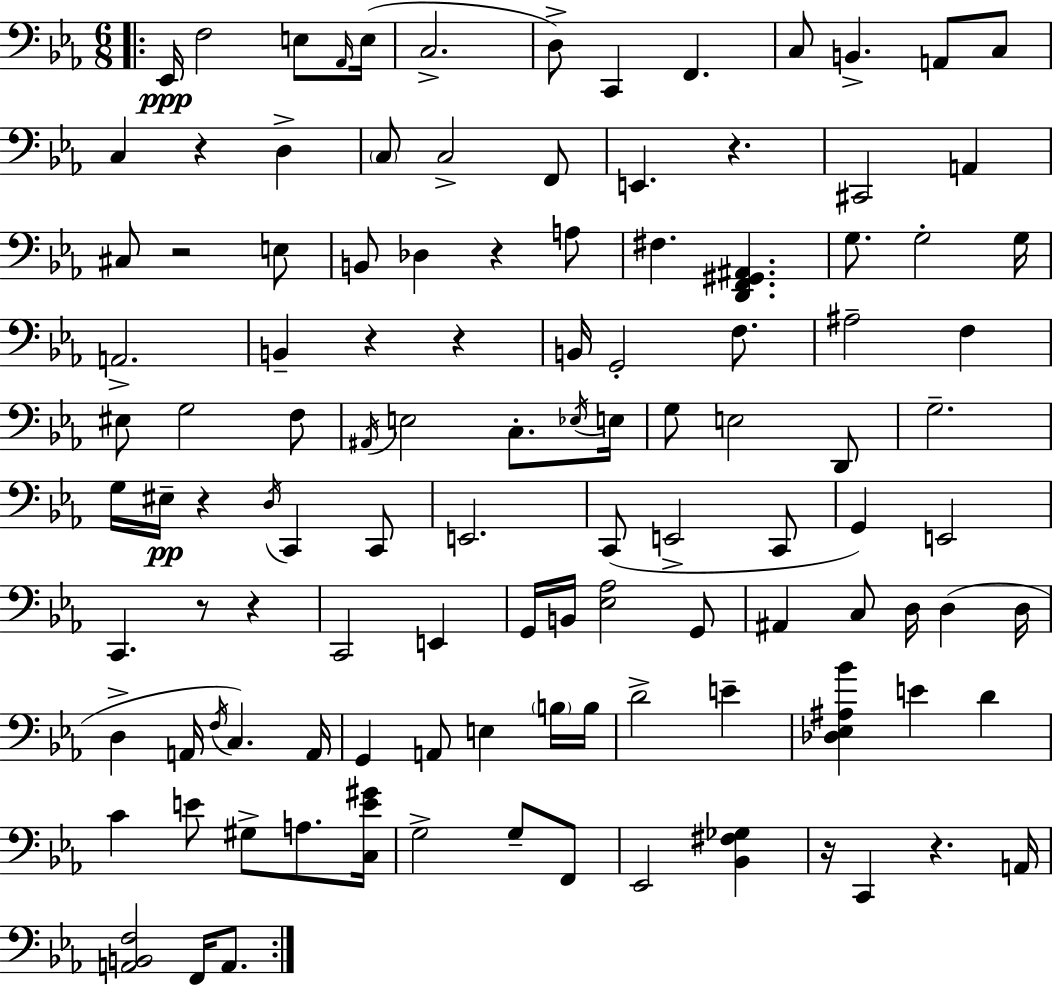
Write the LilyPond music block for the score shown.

{
  \clef bass
  \numericTimeSignature
  \time 6/8
  \key c \minor
  \repeat volta 2 { \bar ".|:" ees,16\ppp f2 e8 \grace { aes,16 }( e16 | c2.-> | d8->) c,4 f,4. | c8 b,4.-> a,8 c8 | \break c4 r4 d4-> | \parenthesize c8 c2-> f,8 | e,4. r4. | cis,2 a,4 | \break cis8 r2 e8 | b,8 des4 r4 a8 | fis4. <d, f, gis, ais,>4. | g8. g2-. g16 | \break a,2.-> | b,4-- r4 r4 | b,16 g,2-. f8. | ais2-- f4 | \break eis8 g2 f8 | \acciaccatura { ais,16 } e2 c8.-. \acciaccatura { ees16 } e16 | g8 e2 d,8 | g2.-- | \break g16 eis16--\pp r4 \acciaccatura { d16 } c,4 c,8 | e,2. | c,8( e,2-> c,8 | g,4) e,2 | \break c,4. r8 r4 | c,2 e,4 | g,16 b,16 <ees aes>2 g,8 | ais,4 c8 d16 d4( d16 | \break d4-> a,16 \acciaccatura { f16 } c4.) a,16 | g,4 a,8 e4 \parenthesize b16 b16 | d'2-> e'4-- | <des ees ais bes'>4 e'4 d'4 | \break c'4 e'8 gis8-> a8. <c e' gis'>16 | g2-> g8-- f,8 | ees,2 <bes, fis ges>4 | r16 c,4 r4. a,16 | \break <a, b, f>2 f,16 a,8. | }
}